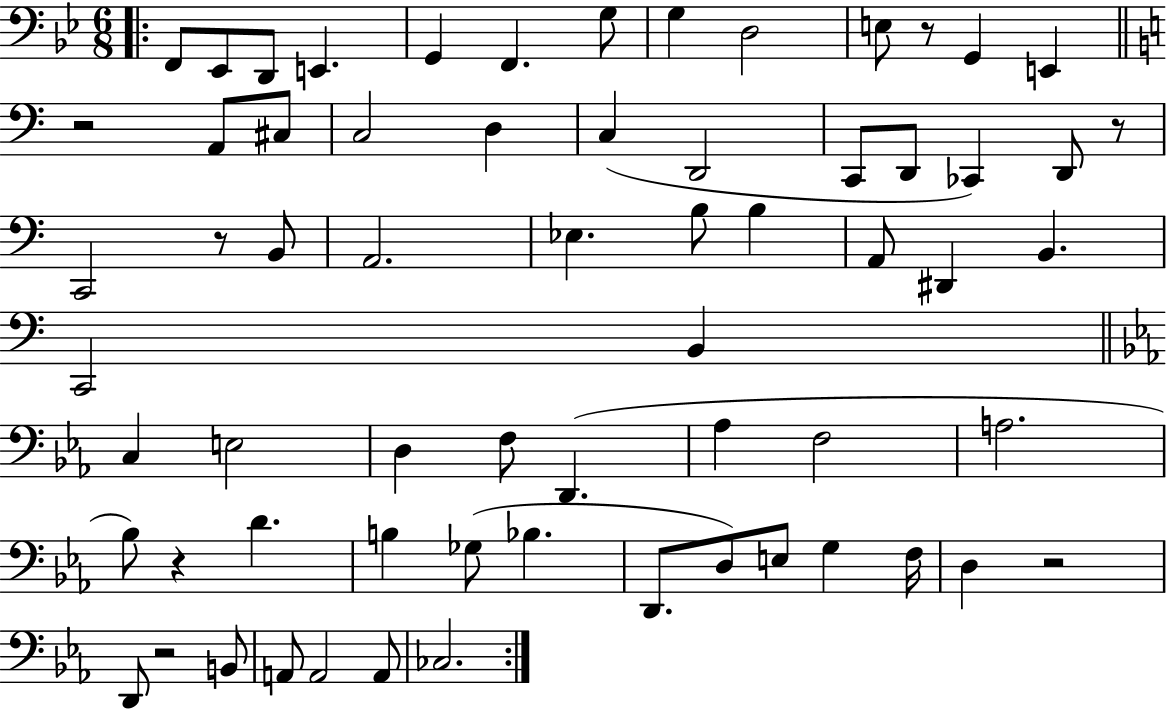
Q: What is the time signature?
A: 6/8